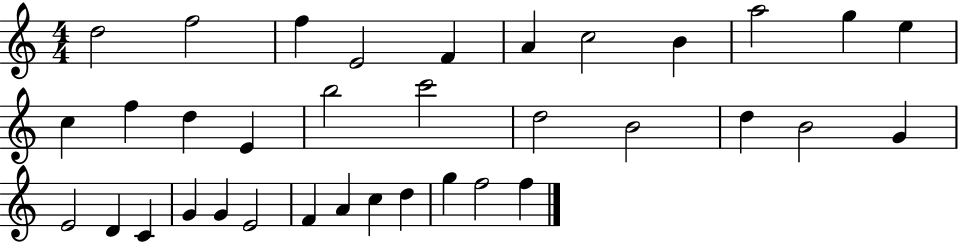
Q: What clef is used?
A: treble